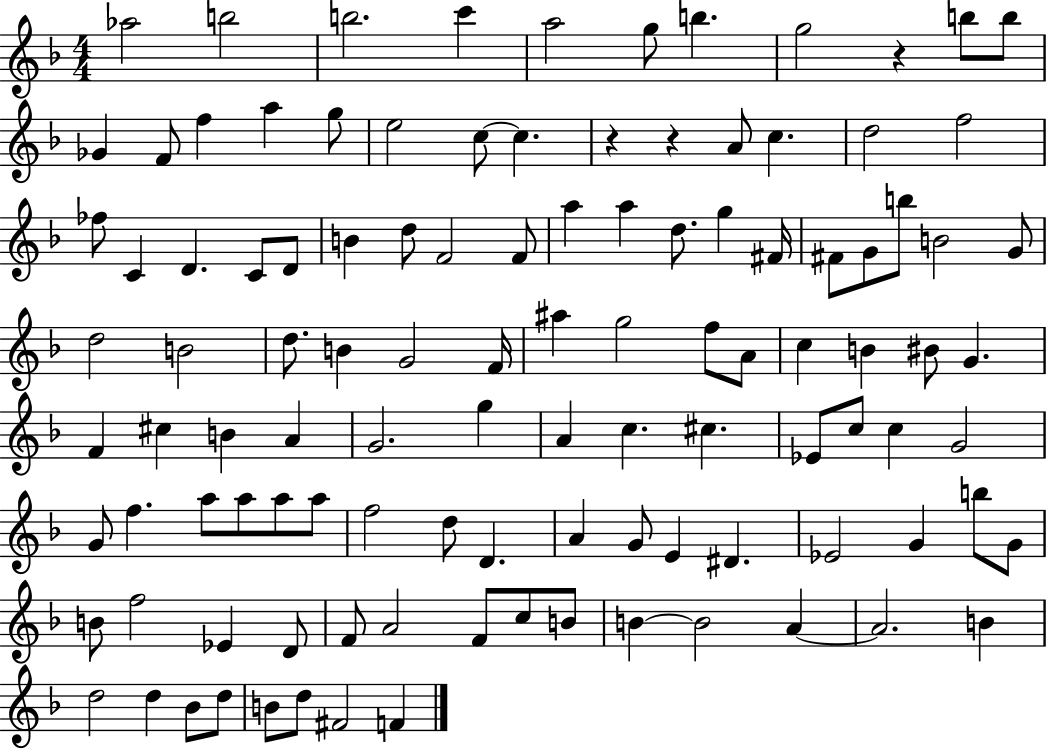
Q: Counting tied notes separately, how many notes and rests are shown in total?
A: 110